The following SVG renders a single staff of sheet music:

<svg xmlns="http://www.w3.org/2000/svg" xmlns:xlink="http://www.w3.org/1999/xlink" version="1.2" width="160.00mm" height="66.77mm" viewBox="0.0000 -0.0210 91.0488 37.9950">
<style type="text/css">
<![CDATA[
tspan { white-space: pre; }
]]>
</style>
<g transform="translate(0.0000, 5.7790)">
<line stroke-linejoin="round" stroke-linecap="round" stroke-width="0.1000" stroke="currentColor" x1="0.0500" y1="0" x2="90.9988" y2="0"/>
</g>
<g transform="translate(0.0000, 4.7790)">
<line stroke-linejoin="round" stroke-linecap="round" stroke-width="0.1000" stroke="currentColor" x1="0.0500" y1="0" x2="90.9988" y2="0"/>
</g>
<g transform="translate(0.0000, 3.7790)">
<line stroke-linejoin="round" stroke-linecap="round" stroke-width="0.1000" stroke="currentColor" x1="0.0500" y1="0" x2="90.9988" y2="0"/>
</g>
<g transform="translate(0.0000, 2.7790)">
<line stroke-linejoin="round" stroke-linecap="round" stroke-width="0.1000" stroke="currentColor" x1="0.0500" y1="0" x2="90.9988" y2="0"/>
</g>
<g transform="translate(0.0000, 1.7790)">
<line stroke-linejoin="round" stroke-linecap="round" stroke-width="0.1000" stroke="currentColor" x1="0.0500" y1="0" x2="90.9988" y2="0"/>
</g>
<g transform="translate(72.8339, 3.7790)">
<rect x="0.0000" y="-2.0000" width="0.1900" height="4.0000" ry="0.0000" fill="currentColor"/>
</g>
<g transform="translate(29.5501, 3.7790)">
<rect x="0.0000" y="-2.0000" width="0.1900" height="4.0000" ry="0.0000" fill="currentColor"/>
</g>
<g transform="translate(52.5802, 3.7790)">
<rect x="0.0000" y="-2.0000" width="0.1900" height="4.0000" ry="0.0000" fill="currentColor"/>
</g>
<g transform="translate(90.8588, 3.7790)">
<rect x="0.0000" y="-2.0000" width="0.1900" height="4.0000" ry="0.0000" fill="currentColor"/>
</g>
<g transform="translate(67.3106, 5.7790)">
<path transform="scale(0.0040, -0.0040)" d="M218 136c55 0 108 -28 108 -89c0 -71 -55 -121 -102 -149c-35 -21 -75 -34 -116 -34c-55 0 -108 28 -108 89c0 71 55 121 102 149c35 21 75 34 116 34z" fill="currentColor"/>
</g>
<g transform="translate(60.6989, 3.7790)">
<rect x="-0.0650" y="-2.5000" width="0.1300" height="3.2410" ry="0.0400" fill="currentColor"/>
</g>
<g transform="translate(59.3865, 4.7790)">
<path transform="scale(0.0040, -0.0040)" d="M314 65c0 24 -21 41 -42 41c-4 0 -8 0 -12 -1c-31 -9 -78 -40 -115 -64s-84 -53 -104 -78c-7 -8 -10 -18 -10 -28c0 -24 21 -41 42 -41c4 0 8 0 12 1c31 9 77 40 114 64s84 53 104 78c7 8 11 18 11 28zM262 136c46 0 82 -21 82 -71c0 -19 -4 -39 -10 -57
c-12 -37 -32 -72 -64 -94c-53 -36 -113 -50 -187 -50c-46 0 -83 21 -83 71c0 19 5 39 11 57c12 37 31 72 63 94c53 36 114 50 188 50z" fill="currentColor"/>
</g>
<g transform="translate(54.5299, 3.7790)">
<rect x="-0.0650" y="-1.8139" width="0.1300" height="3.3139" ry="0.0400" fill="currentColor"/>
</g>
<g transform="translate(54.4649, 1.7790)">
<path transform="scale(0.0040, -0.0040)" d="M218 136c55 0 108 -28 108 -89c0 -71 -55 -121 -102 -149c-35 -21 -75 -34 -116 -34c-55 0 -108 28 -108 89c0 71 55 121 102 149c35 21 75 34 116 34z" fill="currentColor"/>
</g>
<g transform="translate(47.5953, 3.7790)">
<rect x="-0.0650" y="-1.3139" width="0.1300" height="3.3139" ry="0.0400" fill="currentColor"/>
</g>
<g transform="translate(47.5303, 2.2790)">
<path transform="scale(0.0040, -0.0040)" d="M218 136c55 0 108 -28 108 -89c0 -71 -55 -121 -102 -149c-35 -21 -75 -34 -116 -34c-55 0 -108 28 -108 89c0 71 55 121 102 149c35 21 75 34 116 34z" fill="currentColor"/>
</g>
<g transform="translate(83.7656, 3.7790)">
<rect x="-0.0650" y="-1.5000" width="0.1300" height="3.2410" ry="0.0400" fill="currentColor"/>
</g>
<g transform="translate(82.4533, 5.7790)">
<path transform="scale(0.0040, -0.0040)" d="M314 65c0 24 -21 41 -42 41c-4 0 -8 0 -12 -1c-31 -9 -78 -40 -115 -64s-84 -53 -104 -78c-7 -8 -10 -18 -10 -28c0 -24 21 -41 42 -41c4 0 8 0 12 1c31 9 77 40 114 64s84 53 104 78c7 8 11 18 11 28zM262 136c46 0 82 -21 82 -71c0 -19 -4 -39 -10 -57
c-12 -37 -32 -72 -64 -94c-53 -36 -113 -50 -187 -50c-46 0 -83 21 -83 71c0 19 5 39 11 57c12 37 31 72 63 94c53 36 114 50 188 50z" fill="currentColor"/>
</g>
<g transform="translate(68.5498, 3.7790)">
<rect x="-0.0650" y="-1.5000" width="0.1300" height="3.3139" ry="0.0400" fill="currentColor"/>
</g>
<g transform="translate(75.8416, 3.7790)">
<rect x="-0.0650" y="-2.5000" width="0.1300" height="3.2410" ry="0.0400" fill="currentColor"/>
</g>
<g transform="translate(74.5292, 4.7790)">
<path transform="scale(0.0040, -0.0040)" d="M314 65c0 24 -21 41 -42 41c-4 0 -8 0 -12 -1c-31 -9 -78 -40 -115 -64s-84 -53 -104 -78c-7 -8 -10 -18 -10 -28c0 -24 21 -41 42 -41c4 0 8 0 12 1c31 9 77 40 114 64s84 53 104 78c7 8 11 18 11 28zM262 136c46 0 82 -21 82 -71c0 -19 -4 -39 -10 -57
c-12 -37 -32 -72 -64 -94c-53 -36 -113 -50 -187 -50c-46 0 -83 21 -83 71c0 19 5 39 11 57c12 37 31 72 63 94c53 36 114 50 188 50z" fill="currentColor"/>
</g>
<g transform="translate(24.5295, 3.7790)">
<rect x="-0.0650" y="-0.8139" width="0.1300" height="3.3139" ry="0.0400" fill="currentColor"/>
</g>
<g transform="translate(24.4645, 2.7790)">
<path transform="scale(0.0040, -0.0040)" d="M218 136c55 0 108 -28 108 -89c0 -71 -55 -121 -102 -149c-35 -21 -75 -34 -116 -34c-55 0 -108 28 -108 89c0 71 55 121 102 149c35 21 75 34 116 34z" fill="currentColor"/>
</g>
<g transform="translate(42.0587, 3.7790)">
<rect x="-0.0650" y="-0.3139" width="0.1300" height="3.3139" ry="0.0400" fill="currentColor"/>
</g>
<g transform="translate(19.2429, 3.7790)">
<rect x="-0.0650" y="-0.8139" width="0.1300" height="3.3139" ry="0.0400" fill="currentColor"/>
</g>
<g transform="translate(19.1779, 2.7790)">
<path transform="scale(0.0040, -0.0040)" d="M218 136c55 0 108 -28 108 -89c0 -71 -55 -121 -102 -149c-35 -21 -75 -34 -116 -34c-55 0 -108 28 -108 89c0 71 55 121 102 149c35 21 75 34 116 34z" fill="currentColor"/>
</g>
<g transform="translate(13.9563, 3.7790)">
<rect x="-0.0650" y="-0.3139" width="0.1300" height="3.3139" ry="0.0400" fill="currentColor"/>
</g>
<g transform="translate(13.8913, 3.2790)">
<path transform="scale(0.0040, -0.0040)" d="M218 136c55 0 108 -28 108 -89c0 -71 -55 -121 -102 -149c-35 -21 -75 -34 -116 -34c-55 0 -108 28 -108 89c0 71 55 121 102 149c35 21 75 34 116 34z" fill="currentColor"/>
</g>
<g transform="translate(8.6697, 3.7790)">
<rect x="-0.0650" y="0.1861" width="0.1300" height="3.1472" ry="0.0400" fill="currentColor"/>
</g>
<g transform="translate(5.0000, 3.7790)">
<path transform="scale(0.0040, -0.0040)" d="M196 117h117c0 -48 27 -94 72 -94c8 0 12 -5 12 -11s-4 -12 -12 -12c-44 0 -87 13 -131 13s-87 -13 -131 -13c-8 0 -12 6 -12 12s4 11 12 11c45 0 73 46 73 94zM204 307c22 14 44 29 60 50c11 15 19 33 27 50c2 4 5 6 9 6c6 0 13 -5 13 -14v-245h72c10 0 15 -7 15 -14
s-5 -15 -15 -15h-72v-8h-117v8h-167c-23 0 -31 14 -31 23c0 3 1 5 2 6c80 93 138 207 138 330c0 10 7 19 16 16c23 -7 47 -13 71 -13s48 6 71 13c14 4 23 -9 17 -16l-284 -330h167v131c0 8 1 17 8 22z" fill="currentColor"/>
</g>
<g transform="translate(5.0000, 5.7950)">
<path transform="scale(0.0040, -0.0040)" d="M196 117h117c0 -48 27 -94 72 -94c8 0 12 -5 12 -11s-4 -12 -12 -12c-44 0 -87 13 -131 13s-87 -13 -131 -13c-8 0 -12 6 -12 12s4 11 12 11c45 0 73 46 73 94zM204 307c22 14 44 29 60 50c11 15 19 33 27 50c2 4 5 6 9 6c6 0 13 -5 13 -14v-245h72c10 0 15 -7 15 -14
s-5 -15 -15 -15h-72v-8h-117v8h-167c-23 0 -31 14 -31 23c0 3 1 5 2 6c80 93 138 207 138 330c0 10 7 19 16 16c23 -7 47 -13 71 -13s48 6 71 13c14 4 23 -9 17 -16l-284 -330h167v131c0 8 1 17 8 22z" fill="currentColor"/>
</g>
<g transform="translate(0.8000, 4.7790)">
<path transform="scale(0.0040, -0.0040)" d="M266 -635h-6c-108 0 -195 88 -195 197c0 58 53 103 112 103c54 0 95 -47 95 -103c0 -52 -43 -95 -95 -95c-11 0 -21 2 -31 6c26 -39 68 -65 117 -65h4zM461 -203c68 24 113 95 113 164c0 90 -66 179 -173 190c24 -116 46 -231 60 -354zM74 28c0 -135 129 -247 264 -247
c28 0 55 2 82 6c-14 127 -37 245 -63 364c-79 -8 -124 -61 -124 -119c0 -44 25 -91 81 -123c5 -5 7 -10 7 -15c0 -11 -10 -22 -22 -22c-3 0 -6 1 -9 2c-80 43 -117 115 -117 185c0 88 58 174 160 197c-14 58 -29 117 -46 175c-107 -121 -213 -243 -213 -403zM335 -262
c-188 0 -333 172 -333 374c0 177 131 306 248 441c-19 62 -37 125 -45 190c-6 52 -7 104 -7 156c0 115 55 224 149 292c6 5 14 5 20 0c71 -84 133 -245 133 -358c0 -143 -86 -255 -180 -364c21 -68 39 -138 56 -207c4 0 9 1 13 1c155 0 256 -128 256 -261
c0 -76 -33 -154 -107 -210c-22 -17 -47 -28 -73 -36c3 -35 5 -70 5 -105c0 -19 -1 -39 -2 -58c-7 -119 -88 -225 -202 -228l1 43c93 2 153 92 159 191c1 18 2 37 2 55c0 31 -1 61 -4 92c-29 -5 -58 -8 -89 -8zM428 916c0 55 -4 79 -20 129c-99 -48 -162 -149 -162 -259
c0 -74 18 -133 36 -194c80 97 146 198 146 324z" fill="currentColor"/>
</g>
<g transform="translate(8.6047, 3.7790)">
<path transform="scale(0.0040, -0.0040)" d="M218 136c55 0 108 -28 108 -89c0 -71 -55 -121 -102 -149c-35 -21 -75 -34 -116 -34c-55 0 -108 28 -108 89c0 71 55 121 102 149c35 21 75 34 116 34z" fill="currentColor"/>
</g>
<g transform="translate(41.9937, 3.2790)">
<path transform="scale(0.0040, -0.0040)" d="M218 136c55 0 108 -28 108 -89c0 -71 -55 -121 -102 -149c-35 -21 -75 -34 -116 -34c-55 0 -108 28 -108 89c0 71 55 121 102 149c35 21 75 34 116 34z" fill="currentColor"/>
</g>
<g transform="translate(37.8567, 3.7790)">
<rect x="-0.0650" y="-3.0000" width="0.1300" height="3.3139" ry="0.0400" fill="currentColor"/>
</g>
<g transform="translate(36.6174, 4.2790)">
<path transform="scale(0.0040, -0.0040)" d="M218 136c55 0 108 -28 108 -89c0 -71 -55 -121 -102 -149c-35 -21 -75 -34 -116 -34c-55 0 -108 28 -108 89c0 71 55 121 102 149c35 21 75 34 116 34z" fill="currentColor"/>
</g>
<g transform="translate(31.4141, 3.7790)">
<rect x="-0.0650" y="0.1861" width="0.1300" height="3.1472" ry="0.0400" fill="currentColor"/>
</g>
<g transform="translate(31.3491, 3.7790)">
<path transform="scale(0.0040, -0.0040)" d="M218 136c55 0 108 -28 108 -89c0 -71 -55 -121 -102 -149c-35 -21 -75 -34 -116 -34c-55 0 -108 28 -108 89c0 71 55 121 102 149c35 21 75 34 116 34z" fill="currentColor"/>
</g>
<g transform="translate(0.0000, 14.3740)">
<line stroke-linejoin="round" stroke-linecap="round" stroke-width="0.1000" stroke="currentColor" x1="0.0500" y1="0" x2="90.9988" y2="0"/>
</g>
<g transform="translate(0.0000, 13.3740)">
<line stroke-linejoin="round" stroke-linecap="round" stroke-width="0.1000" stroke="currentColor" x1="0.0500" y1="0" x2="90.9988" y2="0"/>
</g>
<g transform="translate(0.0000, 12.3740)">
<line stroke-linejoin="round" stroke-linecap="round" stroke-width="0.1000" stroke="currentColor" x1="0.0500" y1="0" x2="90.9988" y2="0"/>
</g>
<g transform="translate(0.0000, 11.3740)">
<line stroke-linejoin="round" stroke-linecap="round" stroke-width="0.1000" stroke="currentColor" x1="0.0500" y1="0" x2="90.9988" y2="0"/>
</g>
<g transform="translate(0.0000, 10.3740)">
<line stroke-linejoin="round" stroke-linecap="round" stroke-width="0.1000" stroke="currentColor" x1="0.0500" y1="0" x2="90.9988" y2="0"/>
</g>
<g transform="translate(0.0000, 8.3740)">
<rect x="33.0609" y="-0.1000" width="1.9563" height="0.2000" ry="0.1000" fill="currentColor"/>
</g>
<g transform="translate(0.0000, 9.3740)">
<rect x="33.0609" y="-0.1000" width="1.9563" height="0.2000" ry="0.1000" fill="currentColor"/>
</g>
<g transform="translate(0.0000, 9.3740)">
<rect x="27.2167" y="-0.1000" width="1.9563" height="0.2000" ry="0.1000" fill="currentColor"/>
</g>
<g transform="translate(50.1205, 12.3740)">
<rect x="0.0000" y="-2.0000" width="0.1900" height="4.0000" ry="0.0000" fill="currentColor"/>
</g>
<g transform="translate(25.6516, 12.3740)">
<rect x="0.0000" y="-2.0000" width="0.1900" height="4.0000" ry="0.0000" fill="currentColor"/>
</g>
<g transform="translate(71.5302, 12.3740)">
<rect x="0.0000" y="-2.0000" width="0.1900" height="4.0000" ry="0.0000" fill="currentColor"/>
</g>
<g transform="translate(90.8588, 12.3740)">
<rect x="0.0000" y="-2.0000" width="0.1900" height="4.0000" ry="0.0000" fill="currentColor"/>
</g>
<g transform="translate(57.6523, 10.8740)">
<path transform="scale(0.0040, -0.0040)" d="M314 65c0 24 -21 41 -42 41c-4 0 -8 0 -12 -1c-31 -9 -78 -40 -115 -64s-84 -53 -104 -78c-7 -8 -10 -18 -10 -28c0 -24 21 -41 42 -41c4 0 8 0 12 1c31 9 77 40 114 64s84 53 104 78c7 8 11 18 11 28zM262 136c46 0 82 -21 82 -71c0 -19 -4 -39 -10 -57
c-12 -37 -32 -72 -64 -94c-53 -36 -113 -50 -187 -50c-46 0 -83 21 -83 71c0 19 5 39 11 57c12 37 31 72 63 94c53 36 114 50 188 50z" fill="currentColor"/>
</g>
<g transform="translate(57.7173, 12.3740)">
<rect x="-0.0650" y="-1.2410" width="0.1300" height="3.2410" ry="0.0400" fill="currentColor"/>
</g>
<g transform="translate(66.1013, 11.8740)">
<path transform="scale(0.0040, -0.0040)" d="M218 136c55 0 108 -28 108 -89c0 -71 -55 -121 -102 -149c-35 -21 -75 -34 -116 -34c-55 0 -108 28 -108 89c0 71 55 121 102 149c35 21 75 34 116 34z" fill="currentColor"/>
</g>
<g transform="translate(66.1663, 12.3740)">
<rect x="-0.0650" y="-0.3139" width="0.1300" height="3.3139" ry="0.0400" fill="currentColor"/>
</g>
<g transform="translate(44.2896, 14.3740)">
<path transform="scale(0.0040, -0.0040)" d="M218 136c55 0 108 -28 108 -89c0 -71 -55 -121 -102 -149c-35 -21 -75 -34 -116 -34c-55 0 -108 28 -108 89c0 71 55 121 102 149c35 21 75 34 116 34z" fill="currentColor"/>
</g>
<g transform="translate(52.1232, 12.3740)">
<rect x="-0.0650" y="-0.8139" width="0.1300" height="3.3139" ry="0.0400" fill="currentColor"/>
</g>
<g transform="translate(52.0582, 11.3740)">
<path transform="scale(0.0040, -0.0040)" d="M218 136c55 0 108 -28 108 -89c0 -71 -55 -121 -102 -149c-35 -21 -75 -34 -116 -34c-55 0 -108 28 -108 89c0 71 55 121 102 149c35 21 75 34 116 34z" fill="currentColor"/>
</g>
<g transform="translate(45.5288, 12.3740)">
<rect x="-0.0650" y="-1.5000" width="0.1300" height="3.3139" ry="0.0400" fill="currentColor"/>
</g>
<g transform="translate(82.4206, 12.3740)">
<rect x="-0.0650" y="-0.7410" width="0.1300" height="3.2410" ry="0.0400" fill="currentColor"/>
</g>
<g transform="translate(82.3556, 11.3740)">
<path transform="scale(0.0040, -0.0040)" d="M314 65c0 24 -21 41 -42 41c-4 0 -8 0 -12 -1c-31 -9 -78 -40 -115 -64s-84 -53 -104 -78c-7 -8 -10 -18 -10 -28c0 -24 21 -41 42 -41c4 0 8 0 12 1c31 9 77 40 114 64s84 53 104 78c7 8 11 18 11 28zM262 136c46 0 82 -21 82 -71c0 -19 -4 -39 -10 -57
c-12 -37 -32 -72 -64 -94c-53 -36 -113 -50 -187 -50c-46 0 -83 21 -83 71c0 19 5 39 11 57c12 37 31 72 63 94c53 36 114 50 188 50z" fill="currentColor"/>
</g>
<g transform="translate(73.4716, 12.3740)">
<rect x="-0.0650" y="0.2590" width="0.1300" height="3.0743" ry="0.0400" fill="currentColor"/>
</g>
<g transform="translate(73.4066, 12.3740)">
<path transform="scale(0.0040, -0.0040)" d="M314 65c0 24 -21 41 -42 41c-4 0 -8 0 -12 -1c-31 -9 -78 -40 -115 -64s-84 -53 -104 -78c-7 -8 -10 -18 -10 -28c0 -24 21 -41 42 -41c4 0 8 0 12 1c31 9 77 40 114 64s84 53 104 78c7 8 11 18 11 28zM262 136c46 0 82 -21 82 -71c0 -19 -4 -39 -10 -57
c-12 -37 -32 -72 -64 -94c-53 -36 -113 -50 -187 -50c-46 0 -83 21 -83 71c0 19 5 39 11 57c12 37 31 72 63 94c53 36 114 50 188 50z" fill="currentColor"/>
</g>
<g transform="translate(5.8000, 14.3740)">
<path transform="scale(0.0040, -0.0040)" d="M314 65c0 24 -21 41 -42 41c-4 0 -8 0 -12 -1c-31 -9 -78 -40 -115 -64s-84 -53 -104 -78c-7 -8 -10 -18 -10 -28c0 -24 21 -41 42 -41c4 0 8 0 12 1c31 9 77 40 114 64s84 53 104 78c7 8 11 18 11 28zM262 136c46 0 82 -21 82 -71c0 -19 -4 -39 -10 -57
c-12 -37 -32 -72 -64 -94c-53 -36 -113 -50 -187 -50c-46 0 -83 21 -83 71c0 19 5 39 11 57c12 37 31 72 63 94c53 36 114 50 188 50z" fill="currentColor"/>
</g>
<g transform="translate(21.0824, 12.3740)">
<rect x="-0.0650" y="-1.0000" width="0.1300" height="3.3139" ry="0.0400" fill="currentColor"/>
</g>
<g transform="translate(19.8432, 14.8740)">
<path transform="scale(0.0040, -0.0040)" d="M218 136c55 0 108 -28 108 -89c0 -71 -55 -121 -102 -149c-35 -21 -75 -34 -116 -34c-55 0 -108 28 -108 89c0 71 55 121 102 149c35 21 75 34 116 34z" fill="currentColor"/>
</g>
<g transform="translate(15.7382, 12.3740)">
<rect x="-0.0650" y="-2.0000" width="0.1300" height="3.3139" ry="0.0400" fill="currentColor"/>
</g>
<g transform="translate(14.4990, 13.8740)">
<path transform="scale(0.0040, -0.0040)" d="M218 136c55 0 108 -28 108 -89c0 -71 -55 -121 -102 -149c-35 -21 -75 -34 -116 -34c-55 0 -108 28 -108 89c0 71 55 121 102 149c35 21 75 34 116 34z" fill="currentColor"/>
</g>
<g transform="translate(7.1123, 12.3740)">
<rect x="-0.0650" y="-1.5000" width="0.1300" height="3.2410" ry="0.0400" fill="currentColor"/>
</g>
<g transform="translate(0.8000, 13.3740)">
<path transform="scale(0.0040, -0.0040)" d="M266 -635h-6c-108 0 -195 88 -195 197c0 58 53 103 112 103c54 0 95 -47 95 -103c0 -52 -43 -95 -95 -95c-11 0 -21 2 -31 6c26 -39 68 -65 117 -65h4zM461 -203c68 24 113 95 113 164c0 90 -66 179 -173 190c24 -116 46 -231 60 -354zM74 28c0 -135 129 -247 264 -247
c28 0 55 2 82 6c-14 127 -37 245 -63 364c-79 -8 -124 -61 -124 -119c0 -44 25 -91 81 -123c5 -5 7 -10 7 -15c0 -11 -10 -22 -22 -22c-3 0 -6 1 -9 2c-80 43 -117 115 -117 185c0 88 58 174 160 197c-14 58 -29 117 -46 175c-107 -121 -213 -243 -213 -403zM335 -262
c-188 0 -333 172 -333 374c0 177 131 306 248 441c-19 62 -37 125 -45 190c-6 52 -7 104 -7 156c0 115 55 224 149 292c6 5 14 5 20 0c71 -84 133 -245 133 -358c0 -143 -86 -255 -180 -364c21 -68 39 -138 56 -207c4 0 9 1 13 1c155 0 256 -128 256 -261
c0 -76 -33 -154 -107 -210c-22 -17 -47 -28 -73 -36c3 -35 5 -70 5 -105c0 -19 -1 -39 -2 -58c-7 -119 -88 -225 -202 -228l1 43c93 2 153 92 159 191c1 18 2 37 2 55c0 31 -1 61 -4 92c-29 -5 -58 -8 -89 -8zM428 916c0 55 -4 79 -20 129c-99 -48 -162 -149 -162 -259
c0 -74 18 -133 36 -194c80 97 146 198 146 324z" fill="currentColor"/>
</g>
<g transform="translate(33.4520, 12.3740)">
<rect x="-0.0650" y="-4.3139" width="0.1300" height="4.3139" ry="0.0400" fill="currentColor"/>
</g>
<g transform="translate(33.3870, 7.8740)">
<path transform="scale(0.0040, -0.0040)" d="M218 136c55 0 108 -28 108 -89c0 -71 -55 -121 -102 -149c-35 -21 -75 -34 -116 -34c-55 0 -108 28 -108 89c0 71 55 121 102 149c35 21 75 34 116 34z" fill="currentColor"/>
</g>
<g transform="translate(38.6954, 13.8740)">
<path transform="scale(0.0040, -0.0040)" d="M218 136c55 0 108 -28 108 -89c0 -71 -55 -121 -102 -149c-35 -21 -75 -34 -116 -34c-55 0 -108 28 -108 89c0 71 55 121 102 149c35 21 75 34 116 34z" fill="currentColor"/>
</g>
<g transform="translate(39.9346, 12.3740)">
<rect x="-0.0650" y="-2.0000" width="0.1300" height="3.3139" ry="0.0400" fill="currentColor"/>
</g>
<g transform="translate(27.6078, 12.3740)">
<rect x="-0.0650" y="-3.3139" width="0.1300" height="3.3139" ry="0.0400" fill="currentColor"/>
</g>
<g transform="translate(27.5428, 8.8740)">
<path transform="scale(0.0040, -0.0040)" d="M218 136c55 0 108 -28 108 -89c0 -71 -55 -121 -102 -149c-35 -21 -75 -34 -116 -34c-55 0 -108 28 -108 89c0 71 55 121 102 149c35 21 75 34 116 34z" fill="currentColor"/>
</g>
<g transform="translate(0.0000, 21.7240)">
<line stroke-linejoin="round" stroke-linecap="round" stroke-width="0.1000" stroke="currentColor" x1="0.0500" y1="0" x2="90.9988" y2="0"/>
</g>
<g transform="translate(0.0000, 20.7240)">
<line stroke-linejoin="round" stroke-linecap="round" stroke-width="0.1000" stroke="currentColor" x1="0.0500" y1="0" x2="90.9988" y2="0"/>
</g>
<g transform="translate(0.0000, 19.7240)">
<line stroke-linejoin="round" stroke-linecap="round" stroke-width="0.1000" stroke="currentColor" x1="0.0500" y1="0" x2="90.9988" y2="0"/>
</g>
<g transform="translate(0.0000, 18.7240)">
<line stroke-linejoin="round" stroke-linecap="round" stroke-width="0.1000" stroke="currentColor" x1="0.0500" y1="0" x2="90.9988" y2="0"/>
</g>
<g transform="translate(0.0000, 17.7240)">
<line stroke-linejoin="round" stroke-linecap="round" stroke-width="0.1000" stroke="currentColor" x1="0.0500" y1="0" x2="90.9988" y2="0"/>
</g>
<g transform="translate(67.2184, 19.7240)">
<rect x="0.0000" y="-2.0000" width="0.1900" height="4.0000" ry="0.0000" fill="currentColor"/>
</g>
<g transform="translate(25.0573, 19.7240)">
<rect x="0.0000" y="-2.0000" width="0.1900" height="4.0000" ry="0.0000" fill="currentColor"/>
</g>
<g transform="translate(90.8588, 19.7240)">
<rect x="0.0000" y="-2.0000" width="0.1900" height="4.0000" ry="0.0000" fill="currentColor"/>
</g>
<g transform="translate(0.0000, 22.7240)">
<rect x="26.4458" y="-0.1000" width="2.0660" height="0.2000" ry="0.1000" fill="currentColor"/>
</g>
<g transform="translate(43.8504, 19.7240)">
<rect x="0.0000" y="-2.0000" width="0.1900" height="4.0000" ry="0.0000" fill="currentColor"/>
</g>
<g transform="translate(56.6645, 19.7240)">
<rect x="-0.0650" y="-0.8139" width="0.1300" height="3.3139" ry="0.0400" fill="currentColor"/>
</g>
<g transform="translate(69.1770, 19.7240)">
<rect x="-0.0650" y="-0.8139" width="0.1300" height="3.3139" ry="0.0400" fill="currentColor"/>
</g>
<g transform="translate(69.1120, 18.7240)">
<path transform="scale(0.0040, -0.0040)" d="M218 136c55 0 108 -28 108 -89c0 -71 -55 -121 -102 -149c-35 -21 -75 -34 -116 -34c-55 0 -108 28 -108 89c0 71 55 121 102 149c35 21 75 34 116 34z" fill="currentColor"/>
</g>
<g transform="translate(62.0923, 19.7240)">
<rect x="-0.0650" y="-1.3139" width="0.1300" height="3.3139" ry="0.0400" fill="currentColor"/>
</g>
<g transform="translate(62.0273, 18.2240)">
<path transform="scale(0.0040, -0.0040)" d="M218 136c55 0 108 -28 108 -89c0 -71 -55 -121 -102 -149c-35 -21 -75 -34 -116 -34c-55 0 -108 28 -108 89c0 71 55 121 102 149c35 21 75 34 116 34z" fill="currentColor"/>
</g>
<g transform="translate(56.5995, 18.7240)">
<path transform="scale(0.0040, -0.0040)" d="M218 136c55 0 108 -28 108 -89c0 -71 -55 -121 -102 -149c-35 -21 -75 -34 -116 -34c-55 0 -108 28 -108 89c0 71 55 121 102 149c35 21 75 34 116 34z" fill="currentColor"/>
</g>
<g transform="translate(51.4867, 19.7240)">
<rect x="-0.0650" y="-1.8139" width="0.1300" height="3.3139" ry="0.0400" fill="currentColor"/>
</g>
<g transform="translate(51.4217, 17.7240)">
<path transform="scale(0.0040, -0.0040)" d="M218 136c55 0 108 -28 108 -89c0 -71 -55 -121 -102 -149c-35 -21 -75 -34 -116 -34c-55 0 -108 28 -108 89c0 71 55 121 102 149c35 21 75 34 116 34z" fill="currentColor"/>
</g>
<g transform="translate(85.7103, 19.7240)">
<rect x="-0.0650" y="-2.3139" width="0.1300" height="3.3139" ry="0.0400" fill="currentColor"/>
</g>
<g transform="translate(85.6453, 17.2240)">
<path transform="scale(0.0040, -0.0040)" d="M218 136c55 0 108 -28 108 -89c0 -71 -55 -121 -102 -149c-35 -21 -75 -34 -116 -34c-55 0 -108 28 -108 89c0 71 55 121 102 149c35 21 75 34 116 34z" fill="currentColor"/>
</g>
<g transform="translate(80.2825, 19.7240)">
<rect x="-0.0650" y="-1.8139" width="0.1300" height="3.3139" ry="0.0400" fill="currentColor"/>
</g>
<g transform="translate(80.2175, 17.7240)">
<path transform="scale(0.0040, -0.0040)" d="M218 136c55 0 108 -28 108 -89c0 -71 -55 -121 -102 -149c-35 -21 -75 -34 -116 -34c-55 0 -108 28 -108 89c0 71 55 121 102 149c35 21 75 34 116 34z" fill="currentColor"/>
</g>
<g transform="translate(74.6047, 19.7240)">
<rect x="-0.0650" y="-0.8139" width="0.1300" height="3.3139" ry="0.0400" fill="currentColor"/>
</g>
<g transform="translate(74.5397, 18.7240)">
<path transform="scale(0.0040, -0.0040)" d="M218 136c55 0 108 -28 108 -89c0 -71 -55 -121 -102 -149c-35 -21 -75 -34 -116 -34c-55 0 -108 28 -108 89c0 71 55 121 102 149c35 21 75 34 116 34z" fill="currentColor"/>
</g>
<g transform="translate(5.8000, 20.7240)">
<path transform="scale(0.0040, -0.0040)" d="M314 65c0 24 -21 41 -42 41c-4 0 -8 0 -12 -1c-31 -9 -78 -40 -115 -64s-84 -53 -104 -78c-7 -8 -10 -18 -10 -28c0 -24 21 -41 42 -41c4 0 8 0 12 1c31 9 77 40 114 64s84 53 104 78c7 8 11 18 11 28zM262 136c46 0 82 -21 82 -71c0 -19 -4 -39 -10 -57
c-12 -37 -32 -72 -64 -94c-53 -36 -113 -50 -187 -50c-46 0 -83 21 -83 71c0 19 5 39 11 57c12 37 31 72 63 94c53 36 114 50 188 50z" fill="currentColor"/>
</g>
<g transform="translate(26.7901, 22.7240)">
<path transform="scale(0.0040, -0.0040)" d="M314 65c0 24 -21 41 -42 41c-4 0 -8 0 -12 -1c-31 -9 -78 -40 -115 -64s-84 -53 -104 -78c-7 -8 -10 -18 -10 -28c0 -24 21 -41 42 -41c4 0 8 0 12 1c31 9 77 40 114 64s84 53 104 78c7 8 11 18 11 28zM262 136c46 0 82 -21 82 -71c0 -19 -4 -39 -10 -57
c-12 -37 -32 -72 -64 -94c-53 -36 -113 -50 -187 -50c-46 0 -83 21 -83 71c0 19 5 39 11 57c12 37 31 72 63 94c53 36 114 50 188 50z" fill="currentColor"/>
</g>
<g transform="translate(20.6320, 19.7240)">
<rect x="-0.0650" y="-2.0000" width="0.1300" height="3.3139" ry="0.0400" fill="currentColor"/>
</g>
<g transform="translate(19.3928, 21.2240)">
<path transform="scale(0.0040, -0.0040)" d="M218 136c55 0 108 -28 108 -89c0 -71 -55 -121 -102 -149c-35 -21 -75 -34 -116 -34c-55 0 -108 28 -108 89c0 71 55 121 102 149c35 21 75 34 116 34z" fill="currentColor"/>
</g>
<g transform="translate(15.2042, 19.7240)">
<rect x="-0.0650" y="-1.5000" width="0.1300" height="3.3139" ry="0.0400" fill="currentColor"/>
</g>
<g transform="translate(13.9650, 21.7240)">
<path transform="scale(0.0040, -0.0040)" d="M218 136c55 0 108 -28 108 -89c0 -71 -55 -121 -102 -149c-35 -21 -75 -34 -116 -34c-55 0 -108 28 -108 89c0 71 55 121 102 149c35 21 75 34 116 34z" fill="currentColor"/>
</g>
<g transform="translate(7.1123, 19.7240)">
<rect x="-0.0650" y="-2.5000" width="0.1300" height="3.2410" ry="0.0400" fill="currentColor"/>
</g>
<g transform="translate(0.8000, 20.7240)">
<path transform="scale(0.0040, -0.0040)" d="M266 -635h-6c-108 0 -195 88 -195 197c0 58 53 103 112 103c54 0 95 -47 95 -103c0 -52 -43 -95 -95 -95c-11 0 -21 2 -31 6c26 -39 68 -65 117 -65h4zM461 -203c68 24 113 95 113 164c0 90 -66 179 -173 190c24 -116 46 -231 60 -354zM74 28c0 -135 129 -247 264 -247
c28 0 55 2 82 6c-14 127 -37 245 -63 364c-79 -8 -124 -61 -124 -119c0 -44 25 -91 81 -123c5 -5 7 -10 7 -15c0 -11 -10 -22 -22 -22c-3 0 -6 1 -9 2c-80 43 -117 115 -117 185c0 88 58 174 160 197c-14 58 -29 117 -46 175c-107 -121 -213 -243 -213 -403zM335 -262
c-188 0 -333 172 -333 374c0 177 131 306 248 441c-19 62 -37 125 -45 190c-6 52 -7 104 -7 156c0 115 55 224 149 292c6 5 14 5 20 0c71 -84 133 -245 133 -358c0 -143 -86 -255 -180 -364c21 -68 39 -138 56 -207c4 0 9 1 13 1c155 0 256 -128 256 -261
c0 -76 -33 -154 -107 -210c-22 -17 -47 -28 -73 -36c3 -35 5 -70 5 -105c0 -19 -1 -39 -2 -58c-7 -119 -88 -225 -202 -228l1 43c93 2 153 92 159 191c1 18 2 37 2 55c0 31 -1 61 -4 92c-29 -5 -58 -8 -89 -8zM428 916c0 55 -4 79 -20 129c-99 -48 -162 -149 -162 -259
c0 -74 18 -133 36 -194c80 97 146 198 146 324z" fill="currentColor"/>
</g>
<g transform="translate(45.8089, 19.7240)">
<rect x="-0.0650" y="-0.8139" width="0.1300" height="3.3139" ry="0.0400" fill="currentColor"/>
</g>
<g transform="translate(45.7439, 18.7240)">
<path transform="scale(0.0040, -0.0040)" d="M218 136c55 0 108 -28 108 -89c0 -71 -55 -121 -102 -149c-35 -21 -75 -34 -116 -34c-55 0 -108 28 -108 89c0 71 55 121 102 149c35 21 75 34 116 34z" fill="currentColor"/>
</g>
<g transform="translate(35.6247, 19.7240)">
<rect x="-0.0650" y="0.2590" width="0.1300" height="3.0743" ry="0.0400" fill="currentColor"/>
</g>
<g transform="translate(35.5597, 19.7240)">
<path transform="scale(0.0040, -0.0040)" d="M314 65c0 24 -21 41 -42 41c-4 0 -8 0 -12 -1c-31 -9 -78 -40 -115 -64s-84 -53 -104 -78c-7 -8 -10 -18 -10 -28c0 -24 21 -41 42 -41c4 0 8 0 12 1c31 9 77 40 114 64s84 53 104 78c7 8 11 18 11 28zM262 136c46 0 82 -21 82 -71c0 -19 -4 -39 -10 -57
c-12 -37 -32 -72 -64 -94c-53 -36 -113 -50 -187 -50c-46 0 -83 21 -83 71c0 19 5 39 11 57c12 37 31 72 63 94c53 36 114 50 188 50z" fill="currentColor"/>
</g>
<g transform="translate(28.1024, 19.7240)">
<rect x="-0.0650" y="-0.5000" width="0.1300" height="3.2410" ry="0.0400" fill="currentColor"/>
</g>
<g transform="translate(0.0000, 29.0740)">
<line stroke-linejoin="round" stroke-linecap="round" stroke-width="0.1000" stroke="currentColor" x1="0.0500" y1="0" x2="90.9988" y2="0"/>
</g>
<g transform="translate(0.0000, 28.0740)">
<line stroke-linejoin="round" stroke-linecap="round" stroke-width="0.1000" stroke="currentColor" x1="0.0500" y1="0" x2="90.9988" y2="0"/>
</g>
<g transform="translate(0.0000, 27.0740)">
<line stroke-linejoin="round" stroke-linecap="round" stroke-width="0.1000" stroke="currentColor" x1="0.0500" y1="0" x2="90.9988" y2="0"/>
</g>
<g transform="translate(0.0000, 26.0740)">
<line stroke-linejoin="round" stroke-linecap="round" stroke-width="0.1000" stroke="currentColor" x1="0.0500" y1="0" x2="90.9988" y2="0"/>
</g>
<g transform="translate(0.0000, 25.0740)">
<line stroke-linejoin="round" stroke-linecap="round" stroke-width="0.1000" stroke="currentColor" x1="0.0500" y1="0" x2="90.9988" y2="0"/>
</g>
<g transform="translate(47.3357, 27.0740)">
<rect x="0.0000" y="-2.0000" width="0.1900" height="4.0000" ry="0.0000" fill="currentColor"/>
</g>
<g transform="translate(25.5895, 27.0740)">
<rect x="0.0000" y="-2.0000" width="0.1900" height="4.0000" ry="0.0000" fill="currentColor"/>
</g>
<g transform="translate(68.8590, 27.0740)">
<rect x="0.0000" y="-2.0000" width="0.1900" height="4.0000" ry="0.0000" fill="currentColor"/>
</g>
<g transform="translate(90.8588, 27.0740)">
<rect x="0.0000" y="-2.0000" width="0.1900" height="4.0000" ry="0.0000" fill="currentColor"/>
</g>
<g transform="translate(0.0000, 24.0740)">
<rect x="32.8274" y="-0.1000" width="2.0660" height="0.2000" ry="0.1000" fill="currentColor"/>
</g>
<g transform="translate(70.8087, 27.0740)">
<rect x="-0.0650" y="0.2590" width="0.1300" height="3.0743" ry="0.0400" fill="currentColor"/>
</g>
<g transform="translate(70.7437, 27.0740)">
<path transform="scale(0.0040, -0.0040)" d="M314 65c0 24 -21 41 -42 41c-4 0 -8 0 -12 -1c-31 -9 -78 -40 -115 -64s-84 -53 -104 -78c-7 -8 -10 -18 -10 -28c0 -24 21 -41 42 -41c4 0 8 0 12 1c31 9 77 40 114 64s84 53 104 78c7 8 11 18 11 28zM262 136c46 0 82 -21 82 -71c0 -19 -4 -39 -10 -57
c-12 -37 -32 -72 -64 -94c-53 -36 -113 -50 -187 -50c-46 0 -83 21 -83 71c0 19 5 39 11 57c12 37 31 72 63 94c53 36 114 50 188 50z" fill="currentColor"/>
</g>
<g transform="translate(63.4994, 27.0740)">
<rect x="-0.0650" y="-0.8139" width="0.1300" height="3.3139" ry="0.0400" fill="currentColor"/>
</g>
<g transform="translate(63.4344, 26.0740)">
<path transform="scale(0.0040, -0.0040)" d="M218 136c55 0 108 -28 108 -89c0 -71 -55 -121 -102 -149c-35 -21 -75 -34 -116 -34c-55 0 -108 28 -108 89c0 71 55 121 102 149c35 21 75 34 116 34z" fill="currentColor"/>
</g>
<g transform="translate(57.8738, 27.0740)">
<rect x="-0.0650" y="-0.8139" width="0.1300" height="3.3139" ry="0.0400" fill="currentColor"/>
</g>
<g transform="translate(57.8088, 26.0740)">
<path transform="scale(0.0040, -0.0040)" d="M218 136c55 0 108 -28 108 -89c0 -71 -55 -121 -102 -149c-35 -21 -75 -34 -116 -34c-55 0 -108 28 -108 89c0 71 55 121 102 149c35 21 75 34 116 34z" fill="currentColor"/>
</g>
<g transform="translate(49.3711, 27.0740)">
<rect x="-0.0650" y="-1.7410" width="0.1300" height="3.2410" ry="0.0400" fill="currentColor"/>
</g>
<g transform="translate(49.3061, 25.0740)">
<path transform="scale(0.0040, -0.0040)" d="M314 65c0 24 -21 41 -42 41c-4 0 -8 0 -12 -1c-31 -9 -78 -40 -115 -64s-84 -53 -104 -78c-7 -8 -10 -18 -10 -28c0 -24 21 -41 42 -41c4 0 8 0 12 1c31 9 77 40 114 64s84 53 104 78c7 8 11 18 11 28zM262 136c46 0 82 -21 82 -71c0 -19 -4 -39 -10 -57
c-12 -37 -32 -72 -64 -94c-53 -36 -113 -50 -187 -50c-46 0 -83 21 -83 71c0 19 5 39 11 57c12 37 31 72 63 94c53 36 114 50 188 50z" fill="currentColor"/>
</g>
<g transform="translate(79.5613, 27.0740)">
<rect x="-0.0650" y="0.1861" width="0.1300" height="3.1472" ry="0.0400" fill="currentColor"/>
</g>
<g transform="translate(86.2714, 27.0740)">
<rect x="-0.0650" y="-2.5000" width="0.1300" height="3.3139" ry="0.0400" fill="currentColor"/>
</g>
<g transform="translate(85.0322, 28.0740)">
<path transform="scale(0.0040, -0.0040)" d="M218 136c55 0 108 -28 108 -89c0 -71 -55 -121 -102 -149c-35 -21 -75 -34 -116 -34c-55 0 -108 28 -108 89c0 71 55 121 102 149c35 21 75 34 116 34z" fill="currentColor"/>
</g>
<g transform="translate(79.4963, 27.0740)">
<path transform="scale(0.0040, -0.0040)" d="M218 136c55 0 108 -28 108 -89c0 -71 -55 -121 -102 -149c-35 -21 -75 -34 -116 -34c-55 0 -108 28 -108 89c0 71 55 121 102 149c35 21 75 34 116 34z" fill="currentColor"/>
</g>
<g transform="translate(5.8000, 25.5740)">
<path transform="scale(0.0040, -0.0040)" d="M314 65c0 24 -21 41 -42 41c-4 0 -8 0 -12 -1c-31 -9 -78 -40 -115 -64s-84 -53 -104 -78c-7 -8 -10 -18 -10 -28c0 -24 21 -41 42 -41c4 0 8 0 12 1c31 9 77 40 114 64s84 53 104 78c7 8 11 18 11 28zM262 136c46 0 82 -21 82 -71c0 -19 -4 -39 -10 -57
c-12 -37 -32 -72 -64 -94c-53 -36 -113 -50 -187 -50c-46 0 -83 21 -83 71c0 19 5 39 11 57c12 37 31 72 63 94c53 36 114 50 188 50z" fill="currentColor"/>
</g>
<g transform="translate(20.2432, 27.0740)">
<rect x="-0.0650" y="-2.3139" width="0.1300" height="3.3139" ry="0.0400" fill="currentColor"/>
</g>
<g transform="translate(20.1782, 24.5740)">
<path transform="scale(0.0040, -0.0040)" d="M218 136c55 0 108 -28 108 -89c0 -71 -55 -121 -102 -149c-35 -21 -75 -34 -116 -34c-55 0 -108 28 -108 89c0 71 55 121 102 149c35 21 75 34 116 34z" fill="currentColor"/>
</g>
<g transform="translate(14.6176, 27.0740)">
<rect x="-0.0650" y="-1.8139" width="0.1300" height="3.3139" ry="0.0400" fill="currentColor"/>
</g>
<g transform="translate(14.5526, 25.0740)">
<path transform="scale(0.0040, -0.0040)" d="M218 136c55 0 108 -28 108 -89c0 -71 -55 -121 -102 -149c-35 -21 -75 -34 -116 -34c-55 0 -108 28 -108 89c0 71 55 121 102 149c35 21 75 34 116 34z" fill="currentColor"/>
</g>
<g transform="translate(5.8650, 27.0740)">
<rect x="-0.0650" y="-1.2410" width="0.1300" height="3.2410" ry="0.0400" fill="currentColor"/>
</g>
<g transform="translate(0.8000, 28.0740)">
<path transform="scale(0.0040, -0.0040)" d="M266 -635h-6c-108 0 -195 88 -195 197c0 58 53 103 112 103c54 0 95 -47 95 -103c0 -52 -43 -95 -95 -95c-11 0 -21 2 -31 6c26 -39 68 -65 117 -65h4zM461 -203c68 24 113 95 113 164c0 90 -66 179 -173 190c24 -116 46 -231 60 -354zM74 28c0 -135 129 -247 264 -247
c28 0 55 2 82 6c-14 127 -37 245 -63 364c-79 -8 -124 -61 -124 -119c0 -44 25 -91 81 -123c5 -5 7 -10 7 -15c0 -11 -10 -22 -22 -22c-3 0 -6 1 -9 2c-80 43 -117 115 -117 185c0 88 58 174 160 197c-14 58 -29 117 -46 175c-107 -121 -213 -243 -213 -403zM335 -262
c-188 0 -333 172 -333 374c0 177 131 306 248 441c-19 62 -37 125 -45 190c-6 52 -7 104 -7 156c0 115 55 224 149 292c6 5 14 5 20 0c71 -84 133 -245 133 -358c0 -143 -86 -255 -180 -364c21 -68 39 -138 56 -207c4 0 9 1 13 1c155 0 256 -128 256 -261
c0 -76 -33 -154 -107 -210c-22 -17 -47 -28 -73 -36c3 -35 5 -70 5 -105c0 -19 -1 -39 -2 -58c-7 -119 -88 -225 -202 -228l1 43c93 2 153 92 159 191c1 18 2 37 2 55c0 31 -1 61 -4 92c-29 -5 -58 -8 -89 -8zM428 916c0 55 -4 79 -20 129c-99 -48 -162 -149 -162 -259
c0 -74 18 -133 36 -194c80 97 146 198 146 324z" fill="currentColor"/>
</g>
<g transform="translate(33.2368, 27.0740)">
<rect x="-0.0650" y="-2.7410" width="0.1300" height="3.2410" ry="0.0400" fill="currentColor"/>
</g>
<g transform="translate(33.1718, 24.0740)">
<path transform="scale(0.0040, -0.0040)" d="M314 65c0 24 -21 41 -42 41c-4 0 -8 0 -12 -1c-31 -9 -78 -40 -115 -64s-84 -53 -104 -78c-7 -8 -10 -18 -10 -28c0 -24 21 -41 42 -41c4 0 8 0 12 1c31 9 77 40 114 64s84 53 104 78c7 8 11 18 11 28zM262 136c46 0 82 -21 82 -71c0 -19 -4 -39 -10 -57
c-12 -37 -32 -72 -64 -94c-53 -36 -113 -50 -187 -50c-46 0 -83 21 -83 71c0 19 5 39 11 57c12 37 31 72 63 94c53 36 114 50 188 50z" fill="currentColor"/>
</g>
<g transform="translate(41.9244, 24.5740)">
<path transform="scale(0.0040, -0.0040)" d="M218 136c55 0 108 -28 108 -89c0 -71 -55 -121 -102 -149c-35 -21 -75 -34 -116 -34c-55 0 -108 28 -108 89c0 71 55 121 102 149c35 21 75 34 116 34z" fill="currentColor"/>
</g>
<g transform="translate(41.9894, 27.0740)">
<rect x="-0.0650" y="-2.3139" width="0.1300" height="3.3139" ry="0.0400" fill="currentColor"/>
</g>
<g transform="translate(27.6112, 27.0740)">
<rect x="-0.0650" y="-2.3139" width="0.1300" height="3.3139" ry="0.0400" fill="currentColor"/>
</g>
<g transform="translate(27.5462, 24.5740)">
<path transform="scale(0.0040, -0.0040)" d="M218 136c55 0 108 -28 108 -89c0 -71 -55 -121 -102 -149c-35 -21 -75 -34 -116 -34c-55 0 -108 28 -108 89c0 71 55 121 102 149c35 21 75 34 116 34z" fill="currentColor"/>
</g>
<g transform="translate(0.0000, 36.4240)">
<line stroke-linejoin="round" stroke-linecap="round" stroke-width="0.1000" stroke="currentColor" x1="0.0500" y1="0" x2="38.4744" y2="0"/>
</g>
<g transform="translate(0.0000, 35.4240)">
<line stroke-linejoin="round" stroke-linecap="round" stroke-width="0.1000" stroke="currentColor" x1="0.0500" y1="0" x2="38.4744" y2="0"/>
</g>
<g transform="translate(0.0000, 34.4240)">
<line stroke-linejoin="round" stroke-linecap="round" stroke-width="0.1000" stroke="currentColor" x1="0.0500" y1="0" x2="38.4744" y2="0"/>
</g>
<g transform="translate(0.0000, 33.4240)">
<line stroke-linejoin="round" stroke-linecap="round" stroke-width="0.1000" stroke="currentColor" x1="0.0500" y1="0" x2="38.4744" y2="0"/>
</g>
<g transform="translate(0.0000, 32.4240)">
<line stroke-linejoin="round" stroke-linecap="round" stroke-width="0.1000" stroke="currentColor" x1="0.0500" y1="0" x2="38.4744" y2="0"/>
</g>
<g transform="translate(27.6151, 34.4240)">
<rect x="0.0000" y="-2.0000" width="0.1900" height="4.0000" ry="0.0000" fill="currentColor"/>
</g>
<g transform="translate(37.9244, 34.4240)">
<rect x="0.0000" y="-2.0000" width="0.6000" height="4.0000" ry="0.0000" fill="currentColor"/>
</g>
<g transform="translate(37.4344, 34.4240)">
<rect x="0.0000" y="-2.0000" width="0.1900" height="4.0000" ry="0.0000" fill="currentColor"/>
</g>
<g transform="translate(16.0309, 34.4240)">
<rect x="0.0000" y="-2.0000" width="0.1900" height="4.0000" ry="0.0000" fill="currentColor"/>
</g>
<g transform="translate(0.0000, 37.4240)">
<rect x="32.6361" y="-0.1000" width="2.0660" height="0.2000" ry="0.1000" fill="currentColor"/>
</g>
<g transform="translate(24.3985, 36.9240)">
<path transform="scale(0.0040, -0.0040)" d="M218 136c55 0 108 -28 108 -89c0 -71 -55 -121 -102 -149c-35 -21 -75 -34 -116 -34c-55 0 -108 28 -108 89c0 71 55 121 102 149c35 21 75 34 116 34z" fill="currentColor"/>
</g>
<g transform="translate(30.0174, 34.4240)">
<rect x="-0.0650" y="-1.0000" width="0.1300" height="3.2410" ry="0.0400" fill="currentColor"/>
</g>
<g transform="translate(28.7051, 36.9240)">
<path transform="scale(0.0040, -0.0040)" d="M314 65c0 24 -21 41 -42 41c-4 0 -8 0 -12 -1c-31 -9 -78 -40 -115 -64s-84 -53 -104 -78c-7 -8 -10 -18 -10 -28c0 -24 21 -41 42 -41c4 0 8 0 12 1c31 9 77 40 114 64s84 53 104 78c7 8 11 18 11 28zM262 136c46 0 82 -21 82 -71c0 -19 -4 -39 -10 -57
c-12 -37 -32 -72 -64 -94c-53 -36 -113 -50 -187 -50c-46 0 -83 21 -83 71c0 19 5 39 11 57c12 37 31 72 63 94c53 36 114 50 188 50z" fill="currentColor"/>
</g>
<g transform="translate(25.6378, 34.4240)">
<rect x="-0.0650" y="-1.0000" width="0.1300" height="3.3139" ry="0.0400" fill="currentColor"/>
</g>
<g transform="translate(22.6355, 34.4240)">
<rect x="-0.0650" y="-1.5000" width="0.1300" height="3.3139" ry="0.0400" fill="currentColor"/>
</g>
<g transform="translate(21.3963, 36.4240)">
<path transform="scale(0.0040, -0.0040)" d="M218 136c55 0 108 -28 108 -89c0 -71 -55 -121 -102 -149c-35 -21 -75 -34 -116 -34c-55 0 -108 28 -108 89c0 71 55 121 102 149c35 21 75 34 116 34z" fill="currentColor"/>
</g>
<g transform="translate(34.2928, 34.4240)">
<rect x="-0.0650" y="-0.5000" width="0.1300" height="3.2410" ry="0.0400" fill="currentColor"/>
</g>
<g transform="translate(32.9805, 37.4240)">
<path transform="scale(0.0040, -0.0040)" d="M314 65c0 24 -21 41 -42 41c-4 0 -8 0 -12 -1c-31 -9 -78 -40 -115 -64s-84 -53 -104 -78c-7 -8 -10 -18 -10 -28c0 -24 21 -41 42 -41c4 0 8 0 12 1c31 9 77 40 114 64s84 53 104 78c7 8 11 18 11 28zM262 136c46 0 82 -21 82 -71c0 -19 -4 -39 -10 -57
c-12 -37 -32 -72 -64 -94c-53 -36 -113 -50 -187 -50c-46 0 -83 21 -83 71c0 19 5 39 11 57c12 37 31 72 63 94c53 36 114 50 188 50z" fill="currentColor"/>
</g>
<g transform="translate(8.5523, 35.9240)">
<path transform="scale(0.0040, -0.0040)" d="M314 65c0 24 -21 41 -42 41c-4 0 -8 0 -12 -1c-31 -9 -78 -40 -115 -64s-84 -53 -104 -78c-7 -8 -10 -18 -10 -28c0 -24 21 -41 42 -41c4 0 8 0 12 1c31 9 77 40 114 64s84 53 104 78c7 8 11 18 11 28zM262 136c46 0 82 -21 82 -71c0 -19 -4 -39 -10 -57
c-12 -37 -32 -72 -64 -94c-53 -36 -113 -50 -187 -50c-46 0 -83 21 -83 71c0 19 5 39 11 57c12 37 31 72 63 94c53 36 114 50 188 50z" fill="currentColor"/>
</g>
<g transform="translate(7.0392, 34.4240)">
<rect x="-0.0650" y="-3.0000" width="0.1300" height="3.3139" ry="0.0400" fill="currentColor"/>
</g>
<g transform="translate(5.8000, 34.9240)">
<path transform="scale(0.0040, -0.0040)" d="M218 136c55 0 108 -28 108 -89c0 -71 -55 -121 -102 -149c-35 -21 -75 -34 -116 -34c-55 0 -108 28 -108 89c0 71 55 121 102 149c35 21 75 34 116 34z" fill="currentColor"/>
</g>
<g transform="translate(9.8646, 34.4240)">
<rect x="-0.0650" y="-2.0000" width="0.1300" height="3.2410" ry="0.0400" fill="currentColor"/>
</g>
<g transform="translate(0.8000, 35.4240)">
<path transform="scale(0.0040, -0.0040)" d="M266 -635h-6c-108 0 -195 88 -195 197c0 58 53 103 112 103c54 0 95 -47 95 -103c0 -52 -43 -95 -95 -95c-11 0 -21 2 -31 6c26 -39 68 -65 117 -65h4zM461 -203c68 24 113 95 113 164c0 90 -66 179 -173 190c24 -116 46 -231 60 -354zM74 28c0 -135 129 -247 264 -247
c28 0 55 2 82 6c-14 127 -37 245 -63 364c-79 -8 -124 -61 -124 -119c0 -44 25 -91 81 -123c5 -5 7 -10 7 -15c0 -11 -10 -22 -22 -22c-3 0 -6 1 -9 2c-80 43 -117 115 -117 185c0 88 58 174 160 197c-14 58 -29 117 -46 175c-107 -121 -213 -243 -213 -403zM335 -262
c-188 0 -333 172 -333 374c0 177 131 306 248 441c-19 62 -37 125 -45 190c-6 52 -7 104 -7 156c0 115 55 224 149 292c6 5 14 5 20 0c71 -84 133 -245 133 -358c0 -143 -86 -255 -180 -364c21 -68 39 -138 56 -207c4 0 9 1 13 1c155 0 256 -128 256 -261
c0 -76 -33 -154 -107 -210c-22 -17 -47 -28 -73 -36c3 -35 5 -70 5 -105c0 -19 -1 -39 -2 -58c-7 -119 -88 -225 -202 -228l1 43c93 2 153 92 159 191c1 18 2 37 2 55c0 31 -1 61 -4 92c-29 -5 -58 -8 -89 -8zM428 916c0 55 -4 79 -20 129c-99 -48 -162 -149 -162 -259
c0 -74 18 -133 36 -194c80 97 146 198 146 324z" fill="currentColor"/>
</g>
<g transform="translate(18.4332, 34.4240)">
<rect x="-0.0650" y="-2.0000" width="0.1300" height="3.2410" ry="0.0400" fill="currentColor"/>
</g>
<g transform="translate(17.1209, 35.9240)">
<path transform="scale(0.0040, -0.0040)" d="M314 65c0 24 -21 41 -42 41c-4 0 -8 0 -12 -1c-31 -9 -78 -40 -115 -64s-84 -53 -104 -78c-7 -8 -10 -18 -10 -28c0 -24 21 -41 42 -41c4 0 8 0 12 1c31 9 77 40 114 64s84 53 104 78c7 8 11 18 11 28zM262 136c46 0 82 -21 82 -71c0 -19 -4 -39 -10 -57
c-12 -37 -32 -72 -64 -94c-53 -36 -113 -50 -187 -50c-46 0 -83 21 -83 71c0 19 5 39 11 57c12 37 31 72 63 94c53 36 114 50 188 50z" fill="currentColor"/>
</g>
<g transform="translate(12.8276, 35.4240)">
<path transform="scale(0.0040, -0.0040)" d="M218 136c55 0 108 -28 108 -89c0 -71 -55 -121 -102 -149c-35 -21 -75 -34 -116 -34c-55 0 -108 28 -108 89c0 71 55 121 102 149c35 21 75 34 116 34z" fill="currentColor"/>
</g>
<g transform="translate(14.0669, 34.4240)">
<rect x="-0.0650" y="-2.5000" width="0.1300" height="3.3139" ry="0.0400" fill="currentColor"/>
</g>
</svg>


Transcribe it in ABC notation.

X:1
T:
M:4/4
L:1/8
K:C
B2 c2 d2 d2 | B2 A2 c2 e2 | f2 G4 E2 | G4 E4 |
E4 F2 D2 | b2 d'2 F2 E2 | d2 e4 c2 | B4 d4 |
G4 E2 F2 | C4 B4 | d2 f2 d2 e2 | d2 d2 f2 g2 |
e4 f2 g2 | g2 a4 g2 | f4 d2 d2 | B4 B2 G2 |
A2 F4 G2 | F4 E2 D2 | D4 C4 |]